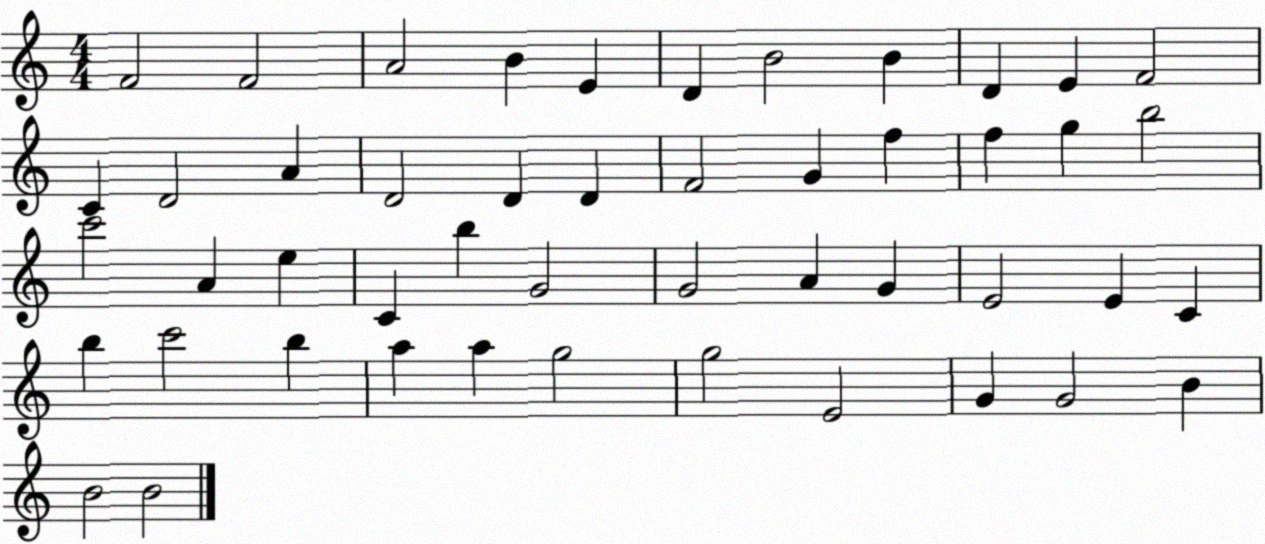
X:1
T:
M:4/4
L:1/8
K:C
F4 F4 | A4 B2 E2 | D2 B4 B2 | D2 E2 F4 |
C2 D4 A2 | D4 D2 D2 | F4 G2 f2 | f2 g2 b4 |
c'4 A2 e2 | C2 b2 G4 | G4 A2 G2 | E4 E2 C2 |
b2 c'4 b2 | a2 a2 g4 | g4 E4 | G2 G4 B2 |
B4 B4 |]